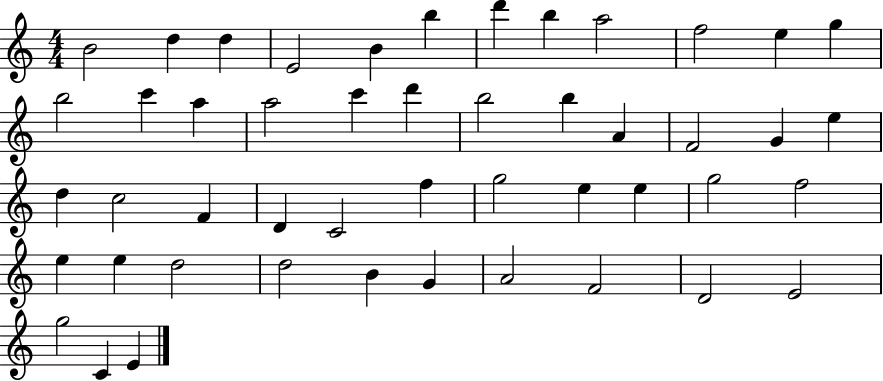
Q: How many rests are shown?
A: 0